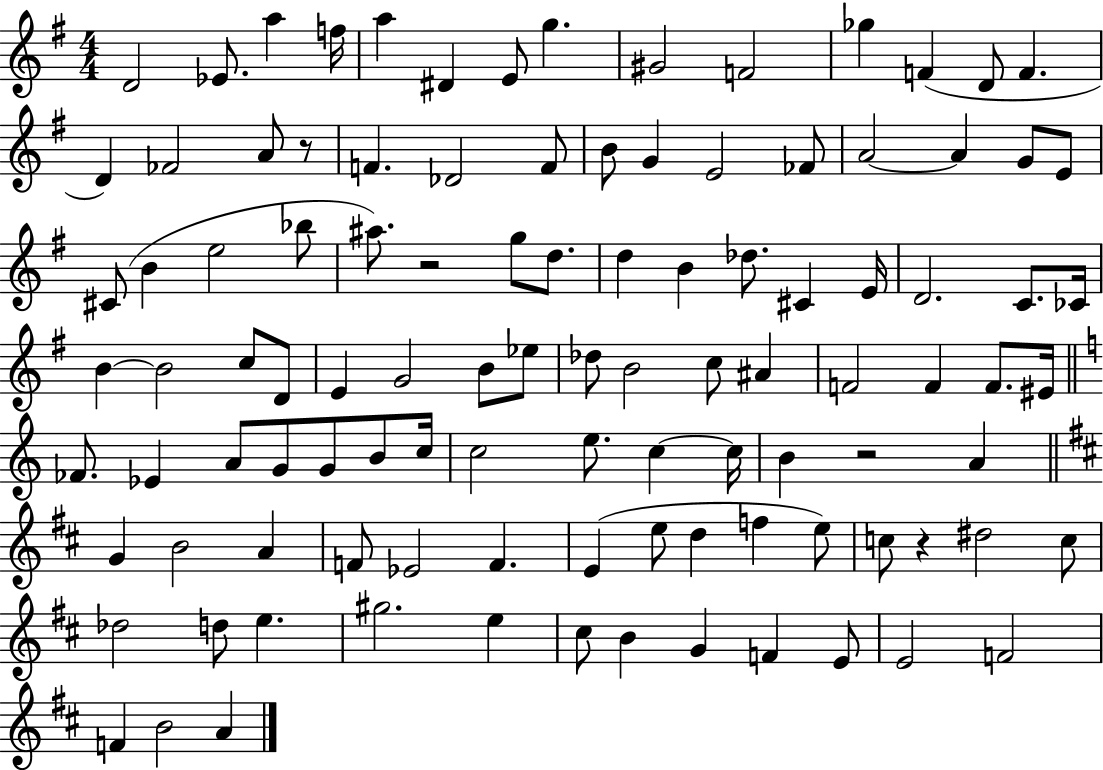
D4/h Eb4/e. A5/q F5/s A5/q D#4/q E4/e G5/q. G#4/h F4/h Gb5/q F4/q D4/e F4/q. D4/q Fb4/h A4/e R/e F4/q. Db4/h F4/e B4/e G4/q E4/h Fb4/e A4/h A4/q G4/e E4/e C#4/e B4/q E5/h Bb5/e A#5/e. R/h G5/e D5/e. D5/q B4/q Db5/e. C#4/q E4/s D4/h. C4/e. Cb4/s B4/q B4/h C5/e D4/e E4/q G4/h B4/e Eb5/e Db5/e B4/h C5/e A#4/q F4/h F4/q F4/e. E#4/s Fb4/e. Eb4/q A4/e G4/e G4/e B4/e C5/s C5/h E5/e. C5/q C5/s B4/q R/h A4/q G4/q B4/h A4/q F4/e Eb4/h F4/q. E4/q E5/e D5/q F5/q E5/e C5/e R/q D#5/h C5/e Db5/h D5/e E5/q. G#5/h. E5/q C#5/e B4/q G4/q F4/q E4/e E4/h F4/h F4/q B4/h A4/q